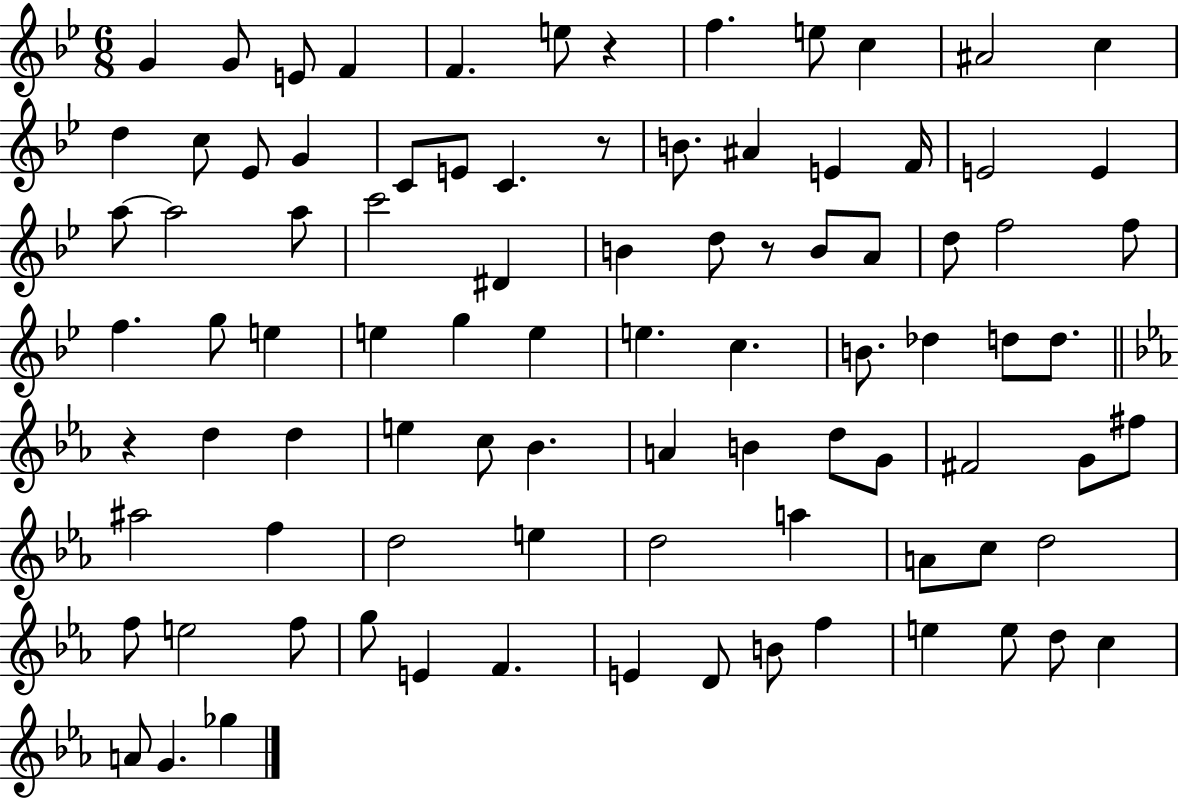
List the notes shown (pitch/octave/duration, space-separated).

G4/q G4/e E4/e F4/q F4/q. E5/e R/q F5/q. E5/e C5/q A#4/h C5/q D5/q C5/e Eb4/e G4/q C4/e E4/e C4/q. R/e B4/e. A#4/q E4/q F4/s E4/h E4/q A5/e A5/h A5/e C6/h D#4/q B4/q D5/e R/e B4/e A4/e D5/e F5/h F5/e F5/q. G5/e E5/q E5/q G5/q E5/q E5/q. C5/q. B4/e. Db5/q D5/e D5/e. R/q D5/q D5/q E5/q C5/e Bb4/q. A4/q B4/q D5/e G4/e F#4/h G4/e F#5/e A#5/h F5/q D5/h E5/q D5/h A5/q A4/e C5/e D5/h F5/e E5/h F5/e G5/e E4/q F4/q. E4/q D4/e B4/e F5/q E5/q E5/e D5/e C5/q A4/e G4/q. Gb5/q